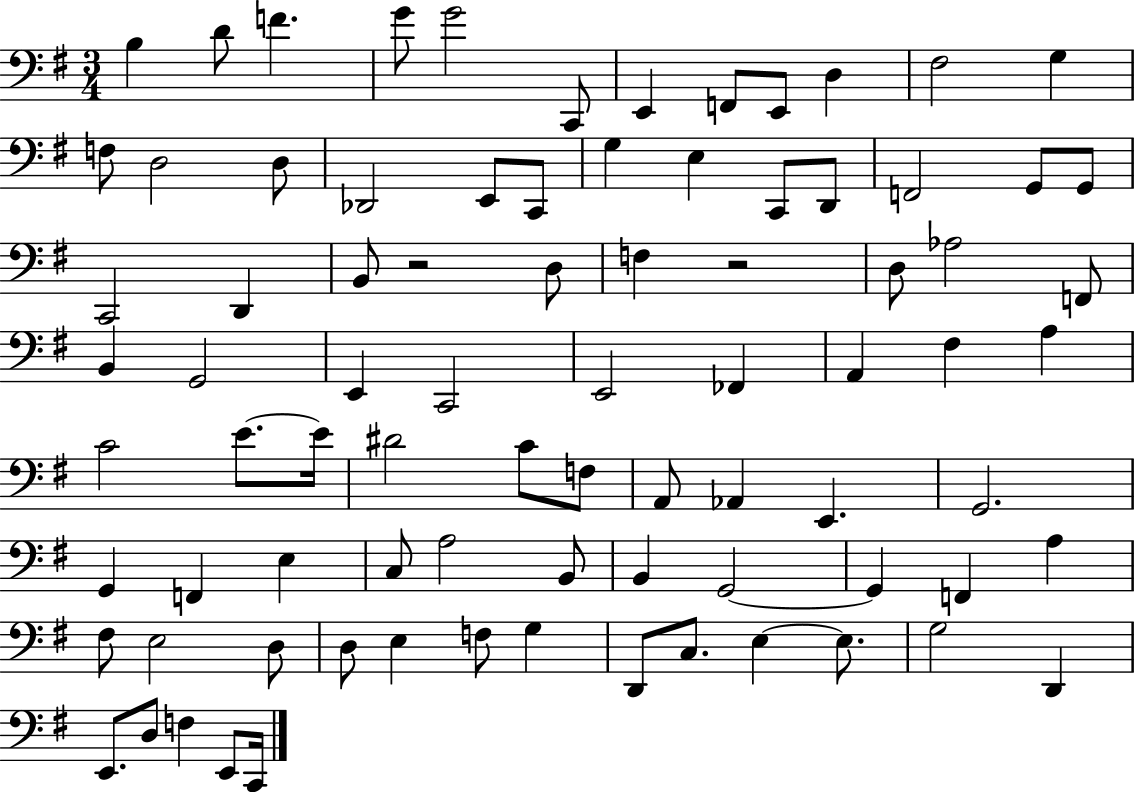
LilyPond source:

{
  \clef bass
  \numericTimeSignature
  \time 3/4
  \key g \major
  b4 d'8 f'4. | g'8 g'2 c,8 | e,4 f,8 e,8 d4 | fis2 g4 | \break f8 d2 d8 | des,2 e,8 c,8 | g4 e4 c,8 d,8 | f,2 g,8 g,8 | \break c,2 d,4 | b,8 r2 d8 | f4 r2 | d8 aes2 f,8 | \break b,4 g,2 | e,4 c,2 | e,2 fes,4 | a,4 fis4 a4 | \break c'2 e'8.~ e'16 | dis'2 c'8 f8 | a,8 aes,4 e,4. | g,2. | \break g,4 f,4 e4 | c8 a2 b,8 | b,4 g,2~ | g,4 f,4 a4 | \break fis8 e2 d8 | d8 e4 f8 g4 | d,8 c8. e4~ e8. | g2 d,4 | \break e,8. d8 f4 e,8 c,16 | \bar "|."
}